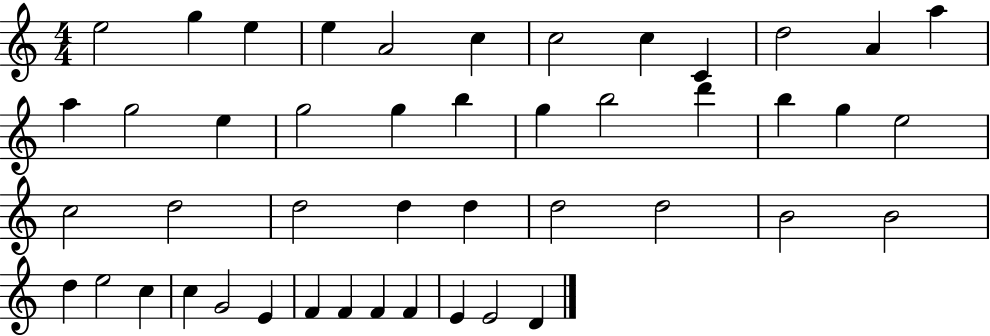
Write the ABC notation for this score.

X:1
T:
M:4/4
L:1/8
K:C
e4 g2 e2 | e2 A4 c2 | c4 c2 C2 | d4 A2 a2 |
a2 g4 e2 | g4 g2 b2 | g2 b4 d'2 | b2 g2 e4 |
c4 d4 | d4 d2 d2 | d4 d4 | B4 B4 |
d2 e4 c2 | c2 G4 E2 | F2 F2 F2 F2 | E2 E4 D2 |]